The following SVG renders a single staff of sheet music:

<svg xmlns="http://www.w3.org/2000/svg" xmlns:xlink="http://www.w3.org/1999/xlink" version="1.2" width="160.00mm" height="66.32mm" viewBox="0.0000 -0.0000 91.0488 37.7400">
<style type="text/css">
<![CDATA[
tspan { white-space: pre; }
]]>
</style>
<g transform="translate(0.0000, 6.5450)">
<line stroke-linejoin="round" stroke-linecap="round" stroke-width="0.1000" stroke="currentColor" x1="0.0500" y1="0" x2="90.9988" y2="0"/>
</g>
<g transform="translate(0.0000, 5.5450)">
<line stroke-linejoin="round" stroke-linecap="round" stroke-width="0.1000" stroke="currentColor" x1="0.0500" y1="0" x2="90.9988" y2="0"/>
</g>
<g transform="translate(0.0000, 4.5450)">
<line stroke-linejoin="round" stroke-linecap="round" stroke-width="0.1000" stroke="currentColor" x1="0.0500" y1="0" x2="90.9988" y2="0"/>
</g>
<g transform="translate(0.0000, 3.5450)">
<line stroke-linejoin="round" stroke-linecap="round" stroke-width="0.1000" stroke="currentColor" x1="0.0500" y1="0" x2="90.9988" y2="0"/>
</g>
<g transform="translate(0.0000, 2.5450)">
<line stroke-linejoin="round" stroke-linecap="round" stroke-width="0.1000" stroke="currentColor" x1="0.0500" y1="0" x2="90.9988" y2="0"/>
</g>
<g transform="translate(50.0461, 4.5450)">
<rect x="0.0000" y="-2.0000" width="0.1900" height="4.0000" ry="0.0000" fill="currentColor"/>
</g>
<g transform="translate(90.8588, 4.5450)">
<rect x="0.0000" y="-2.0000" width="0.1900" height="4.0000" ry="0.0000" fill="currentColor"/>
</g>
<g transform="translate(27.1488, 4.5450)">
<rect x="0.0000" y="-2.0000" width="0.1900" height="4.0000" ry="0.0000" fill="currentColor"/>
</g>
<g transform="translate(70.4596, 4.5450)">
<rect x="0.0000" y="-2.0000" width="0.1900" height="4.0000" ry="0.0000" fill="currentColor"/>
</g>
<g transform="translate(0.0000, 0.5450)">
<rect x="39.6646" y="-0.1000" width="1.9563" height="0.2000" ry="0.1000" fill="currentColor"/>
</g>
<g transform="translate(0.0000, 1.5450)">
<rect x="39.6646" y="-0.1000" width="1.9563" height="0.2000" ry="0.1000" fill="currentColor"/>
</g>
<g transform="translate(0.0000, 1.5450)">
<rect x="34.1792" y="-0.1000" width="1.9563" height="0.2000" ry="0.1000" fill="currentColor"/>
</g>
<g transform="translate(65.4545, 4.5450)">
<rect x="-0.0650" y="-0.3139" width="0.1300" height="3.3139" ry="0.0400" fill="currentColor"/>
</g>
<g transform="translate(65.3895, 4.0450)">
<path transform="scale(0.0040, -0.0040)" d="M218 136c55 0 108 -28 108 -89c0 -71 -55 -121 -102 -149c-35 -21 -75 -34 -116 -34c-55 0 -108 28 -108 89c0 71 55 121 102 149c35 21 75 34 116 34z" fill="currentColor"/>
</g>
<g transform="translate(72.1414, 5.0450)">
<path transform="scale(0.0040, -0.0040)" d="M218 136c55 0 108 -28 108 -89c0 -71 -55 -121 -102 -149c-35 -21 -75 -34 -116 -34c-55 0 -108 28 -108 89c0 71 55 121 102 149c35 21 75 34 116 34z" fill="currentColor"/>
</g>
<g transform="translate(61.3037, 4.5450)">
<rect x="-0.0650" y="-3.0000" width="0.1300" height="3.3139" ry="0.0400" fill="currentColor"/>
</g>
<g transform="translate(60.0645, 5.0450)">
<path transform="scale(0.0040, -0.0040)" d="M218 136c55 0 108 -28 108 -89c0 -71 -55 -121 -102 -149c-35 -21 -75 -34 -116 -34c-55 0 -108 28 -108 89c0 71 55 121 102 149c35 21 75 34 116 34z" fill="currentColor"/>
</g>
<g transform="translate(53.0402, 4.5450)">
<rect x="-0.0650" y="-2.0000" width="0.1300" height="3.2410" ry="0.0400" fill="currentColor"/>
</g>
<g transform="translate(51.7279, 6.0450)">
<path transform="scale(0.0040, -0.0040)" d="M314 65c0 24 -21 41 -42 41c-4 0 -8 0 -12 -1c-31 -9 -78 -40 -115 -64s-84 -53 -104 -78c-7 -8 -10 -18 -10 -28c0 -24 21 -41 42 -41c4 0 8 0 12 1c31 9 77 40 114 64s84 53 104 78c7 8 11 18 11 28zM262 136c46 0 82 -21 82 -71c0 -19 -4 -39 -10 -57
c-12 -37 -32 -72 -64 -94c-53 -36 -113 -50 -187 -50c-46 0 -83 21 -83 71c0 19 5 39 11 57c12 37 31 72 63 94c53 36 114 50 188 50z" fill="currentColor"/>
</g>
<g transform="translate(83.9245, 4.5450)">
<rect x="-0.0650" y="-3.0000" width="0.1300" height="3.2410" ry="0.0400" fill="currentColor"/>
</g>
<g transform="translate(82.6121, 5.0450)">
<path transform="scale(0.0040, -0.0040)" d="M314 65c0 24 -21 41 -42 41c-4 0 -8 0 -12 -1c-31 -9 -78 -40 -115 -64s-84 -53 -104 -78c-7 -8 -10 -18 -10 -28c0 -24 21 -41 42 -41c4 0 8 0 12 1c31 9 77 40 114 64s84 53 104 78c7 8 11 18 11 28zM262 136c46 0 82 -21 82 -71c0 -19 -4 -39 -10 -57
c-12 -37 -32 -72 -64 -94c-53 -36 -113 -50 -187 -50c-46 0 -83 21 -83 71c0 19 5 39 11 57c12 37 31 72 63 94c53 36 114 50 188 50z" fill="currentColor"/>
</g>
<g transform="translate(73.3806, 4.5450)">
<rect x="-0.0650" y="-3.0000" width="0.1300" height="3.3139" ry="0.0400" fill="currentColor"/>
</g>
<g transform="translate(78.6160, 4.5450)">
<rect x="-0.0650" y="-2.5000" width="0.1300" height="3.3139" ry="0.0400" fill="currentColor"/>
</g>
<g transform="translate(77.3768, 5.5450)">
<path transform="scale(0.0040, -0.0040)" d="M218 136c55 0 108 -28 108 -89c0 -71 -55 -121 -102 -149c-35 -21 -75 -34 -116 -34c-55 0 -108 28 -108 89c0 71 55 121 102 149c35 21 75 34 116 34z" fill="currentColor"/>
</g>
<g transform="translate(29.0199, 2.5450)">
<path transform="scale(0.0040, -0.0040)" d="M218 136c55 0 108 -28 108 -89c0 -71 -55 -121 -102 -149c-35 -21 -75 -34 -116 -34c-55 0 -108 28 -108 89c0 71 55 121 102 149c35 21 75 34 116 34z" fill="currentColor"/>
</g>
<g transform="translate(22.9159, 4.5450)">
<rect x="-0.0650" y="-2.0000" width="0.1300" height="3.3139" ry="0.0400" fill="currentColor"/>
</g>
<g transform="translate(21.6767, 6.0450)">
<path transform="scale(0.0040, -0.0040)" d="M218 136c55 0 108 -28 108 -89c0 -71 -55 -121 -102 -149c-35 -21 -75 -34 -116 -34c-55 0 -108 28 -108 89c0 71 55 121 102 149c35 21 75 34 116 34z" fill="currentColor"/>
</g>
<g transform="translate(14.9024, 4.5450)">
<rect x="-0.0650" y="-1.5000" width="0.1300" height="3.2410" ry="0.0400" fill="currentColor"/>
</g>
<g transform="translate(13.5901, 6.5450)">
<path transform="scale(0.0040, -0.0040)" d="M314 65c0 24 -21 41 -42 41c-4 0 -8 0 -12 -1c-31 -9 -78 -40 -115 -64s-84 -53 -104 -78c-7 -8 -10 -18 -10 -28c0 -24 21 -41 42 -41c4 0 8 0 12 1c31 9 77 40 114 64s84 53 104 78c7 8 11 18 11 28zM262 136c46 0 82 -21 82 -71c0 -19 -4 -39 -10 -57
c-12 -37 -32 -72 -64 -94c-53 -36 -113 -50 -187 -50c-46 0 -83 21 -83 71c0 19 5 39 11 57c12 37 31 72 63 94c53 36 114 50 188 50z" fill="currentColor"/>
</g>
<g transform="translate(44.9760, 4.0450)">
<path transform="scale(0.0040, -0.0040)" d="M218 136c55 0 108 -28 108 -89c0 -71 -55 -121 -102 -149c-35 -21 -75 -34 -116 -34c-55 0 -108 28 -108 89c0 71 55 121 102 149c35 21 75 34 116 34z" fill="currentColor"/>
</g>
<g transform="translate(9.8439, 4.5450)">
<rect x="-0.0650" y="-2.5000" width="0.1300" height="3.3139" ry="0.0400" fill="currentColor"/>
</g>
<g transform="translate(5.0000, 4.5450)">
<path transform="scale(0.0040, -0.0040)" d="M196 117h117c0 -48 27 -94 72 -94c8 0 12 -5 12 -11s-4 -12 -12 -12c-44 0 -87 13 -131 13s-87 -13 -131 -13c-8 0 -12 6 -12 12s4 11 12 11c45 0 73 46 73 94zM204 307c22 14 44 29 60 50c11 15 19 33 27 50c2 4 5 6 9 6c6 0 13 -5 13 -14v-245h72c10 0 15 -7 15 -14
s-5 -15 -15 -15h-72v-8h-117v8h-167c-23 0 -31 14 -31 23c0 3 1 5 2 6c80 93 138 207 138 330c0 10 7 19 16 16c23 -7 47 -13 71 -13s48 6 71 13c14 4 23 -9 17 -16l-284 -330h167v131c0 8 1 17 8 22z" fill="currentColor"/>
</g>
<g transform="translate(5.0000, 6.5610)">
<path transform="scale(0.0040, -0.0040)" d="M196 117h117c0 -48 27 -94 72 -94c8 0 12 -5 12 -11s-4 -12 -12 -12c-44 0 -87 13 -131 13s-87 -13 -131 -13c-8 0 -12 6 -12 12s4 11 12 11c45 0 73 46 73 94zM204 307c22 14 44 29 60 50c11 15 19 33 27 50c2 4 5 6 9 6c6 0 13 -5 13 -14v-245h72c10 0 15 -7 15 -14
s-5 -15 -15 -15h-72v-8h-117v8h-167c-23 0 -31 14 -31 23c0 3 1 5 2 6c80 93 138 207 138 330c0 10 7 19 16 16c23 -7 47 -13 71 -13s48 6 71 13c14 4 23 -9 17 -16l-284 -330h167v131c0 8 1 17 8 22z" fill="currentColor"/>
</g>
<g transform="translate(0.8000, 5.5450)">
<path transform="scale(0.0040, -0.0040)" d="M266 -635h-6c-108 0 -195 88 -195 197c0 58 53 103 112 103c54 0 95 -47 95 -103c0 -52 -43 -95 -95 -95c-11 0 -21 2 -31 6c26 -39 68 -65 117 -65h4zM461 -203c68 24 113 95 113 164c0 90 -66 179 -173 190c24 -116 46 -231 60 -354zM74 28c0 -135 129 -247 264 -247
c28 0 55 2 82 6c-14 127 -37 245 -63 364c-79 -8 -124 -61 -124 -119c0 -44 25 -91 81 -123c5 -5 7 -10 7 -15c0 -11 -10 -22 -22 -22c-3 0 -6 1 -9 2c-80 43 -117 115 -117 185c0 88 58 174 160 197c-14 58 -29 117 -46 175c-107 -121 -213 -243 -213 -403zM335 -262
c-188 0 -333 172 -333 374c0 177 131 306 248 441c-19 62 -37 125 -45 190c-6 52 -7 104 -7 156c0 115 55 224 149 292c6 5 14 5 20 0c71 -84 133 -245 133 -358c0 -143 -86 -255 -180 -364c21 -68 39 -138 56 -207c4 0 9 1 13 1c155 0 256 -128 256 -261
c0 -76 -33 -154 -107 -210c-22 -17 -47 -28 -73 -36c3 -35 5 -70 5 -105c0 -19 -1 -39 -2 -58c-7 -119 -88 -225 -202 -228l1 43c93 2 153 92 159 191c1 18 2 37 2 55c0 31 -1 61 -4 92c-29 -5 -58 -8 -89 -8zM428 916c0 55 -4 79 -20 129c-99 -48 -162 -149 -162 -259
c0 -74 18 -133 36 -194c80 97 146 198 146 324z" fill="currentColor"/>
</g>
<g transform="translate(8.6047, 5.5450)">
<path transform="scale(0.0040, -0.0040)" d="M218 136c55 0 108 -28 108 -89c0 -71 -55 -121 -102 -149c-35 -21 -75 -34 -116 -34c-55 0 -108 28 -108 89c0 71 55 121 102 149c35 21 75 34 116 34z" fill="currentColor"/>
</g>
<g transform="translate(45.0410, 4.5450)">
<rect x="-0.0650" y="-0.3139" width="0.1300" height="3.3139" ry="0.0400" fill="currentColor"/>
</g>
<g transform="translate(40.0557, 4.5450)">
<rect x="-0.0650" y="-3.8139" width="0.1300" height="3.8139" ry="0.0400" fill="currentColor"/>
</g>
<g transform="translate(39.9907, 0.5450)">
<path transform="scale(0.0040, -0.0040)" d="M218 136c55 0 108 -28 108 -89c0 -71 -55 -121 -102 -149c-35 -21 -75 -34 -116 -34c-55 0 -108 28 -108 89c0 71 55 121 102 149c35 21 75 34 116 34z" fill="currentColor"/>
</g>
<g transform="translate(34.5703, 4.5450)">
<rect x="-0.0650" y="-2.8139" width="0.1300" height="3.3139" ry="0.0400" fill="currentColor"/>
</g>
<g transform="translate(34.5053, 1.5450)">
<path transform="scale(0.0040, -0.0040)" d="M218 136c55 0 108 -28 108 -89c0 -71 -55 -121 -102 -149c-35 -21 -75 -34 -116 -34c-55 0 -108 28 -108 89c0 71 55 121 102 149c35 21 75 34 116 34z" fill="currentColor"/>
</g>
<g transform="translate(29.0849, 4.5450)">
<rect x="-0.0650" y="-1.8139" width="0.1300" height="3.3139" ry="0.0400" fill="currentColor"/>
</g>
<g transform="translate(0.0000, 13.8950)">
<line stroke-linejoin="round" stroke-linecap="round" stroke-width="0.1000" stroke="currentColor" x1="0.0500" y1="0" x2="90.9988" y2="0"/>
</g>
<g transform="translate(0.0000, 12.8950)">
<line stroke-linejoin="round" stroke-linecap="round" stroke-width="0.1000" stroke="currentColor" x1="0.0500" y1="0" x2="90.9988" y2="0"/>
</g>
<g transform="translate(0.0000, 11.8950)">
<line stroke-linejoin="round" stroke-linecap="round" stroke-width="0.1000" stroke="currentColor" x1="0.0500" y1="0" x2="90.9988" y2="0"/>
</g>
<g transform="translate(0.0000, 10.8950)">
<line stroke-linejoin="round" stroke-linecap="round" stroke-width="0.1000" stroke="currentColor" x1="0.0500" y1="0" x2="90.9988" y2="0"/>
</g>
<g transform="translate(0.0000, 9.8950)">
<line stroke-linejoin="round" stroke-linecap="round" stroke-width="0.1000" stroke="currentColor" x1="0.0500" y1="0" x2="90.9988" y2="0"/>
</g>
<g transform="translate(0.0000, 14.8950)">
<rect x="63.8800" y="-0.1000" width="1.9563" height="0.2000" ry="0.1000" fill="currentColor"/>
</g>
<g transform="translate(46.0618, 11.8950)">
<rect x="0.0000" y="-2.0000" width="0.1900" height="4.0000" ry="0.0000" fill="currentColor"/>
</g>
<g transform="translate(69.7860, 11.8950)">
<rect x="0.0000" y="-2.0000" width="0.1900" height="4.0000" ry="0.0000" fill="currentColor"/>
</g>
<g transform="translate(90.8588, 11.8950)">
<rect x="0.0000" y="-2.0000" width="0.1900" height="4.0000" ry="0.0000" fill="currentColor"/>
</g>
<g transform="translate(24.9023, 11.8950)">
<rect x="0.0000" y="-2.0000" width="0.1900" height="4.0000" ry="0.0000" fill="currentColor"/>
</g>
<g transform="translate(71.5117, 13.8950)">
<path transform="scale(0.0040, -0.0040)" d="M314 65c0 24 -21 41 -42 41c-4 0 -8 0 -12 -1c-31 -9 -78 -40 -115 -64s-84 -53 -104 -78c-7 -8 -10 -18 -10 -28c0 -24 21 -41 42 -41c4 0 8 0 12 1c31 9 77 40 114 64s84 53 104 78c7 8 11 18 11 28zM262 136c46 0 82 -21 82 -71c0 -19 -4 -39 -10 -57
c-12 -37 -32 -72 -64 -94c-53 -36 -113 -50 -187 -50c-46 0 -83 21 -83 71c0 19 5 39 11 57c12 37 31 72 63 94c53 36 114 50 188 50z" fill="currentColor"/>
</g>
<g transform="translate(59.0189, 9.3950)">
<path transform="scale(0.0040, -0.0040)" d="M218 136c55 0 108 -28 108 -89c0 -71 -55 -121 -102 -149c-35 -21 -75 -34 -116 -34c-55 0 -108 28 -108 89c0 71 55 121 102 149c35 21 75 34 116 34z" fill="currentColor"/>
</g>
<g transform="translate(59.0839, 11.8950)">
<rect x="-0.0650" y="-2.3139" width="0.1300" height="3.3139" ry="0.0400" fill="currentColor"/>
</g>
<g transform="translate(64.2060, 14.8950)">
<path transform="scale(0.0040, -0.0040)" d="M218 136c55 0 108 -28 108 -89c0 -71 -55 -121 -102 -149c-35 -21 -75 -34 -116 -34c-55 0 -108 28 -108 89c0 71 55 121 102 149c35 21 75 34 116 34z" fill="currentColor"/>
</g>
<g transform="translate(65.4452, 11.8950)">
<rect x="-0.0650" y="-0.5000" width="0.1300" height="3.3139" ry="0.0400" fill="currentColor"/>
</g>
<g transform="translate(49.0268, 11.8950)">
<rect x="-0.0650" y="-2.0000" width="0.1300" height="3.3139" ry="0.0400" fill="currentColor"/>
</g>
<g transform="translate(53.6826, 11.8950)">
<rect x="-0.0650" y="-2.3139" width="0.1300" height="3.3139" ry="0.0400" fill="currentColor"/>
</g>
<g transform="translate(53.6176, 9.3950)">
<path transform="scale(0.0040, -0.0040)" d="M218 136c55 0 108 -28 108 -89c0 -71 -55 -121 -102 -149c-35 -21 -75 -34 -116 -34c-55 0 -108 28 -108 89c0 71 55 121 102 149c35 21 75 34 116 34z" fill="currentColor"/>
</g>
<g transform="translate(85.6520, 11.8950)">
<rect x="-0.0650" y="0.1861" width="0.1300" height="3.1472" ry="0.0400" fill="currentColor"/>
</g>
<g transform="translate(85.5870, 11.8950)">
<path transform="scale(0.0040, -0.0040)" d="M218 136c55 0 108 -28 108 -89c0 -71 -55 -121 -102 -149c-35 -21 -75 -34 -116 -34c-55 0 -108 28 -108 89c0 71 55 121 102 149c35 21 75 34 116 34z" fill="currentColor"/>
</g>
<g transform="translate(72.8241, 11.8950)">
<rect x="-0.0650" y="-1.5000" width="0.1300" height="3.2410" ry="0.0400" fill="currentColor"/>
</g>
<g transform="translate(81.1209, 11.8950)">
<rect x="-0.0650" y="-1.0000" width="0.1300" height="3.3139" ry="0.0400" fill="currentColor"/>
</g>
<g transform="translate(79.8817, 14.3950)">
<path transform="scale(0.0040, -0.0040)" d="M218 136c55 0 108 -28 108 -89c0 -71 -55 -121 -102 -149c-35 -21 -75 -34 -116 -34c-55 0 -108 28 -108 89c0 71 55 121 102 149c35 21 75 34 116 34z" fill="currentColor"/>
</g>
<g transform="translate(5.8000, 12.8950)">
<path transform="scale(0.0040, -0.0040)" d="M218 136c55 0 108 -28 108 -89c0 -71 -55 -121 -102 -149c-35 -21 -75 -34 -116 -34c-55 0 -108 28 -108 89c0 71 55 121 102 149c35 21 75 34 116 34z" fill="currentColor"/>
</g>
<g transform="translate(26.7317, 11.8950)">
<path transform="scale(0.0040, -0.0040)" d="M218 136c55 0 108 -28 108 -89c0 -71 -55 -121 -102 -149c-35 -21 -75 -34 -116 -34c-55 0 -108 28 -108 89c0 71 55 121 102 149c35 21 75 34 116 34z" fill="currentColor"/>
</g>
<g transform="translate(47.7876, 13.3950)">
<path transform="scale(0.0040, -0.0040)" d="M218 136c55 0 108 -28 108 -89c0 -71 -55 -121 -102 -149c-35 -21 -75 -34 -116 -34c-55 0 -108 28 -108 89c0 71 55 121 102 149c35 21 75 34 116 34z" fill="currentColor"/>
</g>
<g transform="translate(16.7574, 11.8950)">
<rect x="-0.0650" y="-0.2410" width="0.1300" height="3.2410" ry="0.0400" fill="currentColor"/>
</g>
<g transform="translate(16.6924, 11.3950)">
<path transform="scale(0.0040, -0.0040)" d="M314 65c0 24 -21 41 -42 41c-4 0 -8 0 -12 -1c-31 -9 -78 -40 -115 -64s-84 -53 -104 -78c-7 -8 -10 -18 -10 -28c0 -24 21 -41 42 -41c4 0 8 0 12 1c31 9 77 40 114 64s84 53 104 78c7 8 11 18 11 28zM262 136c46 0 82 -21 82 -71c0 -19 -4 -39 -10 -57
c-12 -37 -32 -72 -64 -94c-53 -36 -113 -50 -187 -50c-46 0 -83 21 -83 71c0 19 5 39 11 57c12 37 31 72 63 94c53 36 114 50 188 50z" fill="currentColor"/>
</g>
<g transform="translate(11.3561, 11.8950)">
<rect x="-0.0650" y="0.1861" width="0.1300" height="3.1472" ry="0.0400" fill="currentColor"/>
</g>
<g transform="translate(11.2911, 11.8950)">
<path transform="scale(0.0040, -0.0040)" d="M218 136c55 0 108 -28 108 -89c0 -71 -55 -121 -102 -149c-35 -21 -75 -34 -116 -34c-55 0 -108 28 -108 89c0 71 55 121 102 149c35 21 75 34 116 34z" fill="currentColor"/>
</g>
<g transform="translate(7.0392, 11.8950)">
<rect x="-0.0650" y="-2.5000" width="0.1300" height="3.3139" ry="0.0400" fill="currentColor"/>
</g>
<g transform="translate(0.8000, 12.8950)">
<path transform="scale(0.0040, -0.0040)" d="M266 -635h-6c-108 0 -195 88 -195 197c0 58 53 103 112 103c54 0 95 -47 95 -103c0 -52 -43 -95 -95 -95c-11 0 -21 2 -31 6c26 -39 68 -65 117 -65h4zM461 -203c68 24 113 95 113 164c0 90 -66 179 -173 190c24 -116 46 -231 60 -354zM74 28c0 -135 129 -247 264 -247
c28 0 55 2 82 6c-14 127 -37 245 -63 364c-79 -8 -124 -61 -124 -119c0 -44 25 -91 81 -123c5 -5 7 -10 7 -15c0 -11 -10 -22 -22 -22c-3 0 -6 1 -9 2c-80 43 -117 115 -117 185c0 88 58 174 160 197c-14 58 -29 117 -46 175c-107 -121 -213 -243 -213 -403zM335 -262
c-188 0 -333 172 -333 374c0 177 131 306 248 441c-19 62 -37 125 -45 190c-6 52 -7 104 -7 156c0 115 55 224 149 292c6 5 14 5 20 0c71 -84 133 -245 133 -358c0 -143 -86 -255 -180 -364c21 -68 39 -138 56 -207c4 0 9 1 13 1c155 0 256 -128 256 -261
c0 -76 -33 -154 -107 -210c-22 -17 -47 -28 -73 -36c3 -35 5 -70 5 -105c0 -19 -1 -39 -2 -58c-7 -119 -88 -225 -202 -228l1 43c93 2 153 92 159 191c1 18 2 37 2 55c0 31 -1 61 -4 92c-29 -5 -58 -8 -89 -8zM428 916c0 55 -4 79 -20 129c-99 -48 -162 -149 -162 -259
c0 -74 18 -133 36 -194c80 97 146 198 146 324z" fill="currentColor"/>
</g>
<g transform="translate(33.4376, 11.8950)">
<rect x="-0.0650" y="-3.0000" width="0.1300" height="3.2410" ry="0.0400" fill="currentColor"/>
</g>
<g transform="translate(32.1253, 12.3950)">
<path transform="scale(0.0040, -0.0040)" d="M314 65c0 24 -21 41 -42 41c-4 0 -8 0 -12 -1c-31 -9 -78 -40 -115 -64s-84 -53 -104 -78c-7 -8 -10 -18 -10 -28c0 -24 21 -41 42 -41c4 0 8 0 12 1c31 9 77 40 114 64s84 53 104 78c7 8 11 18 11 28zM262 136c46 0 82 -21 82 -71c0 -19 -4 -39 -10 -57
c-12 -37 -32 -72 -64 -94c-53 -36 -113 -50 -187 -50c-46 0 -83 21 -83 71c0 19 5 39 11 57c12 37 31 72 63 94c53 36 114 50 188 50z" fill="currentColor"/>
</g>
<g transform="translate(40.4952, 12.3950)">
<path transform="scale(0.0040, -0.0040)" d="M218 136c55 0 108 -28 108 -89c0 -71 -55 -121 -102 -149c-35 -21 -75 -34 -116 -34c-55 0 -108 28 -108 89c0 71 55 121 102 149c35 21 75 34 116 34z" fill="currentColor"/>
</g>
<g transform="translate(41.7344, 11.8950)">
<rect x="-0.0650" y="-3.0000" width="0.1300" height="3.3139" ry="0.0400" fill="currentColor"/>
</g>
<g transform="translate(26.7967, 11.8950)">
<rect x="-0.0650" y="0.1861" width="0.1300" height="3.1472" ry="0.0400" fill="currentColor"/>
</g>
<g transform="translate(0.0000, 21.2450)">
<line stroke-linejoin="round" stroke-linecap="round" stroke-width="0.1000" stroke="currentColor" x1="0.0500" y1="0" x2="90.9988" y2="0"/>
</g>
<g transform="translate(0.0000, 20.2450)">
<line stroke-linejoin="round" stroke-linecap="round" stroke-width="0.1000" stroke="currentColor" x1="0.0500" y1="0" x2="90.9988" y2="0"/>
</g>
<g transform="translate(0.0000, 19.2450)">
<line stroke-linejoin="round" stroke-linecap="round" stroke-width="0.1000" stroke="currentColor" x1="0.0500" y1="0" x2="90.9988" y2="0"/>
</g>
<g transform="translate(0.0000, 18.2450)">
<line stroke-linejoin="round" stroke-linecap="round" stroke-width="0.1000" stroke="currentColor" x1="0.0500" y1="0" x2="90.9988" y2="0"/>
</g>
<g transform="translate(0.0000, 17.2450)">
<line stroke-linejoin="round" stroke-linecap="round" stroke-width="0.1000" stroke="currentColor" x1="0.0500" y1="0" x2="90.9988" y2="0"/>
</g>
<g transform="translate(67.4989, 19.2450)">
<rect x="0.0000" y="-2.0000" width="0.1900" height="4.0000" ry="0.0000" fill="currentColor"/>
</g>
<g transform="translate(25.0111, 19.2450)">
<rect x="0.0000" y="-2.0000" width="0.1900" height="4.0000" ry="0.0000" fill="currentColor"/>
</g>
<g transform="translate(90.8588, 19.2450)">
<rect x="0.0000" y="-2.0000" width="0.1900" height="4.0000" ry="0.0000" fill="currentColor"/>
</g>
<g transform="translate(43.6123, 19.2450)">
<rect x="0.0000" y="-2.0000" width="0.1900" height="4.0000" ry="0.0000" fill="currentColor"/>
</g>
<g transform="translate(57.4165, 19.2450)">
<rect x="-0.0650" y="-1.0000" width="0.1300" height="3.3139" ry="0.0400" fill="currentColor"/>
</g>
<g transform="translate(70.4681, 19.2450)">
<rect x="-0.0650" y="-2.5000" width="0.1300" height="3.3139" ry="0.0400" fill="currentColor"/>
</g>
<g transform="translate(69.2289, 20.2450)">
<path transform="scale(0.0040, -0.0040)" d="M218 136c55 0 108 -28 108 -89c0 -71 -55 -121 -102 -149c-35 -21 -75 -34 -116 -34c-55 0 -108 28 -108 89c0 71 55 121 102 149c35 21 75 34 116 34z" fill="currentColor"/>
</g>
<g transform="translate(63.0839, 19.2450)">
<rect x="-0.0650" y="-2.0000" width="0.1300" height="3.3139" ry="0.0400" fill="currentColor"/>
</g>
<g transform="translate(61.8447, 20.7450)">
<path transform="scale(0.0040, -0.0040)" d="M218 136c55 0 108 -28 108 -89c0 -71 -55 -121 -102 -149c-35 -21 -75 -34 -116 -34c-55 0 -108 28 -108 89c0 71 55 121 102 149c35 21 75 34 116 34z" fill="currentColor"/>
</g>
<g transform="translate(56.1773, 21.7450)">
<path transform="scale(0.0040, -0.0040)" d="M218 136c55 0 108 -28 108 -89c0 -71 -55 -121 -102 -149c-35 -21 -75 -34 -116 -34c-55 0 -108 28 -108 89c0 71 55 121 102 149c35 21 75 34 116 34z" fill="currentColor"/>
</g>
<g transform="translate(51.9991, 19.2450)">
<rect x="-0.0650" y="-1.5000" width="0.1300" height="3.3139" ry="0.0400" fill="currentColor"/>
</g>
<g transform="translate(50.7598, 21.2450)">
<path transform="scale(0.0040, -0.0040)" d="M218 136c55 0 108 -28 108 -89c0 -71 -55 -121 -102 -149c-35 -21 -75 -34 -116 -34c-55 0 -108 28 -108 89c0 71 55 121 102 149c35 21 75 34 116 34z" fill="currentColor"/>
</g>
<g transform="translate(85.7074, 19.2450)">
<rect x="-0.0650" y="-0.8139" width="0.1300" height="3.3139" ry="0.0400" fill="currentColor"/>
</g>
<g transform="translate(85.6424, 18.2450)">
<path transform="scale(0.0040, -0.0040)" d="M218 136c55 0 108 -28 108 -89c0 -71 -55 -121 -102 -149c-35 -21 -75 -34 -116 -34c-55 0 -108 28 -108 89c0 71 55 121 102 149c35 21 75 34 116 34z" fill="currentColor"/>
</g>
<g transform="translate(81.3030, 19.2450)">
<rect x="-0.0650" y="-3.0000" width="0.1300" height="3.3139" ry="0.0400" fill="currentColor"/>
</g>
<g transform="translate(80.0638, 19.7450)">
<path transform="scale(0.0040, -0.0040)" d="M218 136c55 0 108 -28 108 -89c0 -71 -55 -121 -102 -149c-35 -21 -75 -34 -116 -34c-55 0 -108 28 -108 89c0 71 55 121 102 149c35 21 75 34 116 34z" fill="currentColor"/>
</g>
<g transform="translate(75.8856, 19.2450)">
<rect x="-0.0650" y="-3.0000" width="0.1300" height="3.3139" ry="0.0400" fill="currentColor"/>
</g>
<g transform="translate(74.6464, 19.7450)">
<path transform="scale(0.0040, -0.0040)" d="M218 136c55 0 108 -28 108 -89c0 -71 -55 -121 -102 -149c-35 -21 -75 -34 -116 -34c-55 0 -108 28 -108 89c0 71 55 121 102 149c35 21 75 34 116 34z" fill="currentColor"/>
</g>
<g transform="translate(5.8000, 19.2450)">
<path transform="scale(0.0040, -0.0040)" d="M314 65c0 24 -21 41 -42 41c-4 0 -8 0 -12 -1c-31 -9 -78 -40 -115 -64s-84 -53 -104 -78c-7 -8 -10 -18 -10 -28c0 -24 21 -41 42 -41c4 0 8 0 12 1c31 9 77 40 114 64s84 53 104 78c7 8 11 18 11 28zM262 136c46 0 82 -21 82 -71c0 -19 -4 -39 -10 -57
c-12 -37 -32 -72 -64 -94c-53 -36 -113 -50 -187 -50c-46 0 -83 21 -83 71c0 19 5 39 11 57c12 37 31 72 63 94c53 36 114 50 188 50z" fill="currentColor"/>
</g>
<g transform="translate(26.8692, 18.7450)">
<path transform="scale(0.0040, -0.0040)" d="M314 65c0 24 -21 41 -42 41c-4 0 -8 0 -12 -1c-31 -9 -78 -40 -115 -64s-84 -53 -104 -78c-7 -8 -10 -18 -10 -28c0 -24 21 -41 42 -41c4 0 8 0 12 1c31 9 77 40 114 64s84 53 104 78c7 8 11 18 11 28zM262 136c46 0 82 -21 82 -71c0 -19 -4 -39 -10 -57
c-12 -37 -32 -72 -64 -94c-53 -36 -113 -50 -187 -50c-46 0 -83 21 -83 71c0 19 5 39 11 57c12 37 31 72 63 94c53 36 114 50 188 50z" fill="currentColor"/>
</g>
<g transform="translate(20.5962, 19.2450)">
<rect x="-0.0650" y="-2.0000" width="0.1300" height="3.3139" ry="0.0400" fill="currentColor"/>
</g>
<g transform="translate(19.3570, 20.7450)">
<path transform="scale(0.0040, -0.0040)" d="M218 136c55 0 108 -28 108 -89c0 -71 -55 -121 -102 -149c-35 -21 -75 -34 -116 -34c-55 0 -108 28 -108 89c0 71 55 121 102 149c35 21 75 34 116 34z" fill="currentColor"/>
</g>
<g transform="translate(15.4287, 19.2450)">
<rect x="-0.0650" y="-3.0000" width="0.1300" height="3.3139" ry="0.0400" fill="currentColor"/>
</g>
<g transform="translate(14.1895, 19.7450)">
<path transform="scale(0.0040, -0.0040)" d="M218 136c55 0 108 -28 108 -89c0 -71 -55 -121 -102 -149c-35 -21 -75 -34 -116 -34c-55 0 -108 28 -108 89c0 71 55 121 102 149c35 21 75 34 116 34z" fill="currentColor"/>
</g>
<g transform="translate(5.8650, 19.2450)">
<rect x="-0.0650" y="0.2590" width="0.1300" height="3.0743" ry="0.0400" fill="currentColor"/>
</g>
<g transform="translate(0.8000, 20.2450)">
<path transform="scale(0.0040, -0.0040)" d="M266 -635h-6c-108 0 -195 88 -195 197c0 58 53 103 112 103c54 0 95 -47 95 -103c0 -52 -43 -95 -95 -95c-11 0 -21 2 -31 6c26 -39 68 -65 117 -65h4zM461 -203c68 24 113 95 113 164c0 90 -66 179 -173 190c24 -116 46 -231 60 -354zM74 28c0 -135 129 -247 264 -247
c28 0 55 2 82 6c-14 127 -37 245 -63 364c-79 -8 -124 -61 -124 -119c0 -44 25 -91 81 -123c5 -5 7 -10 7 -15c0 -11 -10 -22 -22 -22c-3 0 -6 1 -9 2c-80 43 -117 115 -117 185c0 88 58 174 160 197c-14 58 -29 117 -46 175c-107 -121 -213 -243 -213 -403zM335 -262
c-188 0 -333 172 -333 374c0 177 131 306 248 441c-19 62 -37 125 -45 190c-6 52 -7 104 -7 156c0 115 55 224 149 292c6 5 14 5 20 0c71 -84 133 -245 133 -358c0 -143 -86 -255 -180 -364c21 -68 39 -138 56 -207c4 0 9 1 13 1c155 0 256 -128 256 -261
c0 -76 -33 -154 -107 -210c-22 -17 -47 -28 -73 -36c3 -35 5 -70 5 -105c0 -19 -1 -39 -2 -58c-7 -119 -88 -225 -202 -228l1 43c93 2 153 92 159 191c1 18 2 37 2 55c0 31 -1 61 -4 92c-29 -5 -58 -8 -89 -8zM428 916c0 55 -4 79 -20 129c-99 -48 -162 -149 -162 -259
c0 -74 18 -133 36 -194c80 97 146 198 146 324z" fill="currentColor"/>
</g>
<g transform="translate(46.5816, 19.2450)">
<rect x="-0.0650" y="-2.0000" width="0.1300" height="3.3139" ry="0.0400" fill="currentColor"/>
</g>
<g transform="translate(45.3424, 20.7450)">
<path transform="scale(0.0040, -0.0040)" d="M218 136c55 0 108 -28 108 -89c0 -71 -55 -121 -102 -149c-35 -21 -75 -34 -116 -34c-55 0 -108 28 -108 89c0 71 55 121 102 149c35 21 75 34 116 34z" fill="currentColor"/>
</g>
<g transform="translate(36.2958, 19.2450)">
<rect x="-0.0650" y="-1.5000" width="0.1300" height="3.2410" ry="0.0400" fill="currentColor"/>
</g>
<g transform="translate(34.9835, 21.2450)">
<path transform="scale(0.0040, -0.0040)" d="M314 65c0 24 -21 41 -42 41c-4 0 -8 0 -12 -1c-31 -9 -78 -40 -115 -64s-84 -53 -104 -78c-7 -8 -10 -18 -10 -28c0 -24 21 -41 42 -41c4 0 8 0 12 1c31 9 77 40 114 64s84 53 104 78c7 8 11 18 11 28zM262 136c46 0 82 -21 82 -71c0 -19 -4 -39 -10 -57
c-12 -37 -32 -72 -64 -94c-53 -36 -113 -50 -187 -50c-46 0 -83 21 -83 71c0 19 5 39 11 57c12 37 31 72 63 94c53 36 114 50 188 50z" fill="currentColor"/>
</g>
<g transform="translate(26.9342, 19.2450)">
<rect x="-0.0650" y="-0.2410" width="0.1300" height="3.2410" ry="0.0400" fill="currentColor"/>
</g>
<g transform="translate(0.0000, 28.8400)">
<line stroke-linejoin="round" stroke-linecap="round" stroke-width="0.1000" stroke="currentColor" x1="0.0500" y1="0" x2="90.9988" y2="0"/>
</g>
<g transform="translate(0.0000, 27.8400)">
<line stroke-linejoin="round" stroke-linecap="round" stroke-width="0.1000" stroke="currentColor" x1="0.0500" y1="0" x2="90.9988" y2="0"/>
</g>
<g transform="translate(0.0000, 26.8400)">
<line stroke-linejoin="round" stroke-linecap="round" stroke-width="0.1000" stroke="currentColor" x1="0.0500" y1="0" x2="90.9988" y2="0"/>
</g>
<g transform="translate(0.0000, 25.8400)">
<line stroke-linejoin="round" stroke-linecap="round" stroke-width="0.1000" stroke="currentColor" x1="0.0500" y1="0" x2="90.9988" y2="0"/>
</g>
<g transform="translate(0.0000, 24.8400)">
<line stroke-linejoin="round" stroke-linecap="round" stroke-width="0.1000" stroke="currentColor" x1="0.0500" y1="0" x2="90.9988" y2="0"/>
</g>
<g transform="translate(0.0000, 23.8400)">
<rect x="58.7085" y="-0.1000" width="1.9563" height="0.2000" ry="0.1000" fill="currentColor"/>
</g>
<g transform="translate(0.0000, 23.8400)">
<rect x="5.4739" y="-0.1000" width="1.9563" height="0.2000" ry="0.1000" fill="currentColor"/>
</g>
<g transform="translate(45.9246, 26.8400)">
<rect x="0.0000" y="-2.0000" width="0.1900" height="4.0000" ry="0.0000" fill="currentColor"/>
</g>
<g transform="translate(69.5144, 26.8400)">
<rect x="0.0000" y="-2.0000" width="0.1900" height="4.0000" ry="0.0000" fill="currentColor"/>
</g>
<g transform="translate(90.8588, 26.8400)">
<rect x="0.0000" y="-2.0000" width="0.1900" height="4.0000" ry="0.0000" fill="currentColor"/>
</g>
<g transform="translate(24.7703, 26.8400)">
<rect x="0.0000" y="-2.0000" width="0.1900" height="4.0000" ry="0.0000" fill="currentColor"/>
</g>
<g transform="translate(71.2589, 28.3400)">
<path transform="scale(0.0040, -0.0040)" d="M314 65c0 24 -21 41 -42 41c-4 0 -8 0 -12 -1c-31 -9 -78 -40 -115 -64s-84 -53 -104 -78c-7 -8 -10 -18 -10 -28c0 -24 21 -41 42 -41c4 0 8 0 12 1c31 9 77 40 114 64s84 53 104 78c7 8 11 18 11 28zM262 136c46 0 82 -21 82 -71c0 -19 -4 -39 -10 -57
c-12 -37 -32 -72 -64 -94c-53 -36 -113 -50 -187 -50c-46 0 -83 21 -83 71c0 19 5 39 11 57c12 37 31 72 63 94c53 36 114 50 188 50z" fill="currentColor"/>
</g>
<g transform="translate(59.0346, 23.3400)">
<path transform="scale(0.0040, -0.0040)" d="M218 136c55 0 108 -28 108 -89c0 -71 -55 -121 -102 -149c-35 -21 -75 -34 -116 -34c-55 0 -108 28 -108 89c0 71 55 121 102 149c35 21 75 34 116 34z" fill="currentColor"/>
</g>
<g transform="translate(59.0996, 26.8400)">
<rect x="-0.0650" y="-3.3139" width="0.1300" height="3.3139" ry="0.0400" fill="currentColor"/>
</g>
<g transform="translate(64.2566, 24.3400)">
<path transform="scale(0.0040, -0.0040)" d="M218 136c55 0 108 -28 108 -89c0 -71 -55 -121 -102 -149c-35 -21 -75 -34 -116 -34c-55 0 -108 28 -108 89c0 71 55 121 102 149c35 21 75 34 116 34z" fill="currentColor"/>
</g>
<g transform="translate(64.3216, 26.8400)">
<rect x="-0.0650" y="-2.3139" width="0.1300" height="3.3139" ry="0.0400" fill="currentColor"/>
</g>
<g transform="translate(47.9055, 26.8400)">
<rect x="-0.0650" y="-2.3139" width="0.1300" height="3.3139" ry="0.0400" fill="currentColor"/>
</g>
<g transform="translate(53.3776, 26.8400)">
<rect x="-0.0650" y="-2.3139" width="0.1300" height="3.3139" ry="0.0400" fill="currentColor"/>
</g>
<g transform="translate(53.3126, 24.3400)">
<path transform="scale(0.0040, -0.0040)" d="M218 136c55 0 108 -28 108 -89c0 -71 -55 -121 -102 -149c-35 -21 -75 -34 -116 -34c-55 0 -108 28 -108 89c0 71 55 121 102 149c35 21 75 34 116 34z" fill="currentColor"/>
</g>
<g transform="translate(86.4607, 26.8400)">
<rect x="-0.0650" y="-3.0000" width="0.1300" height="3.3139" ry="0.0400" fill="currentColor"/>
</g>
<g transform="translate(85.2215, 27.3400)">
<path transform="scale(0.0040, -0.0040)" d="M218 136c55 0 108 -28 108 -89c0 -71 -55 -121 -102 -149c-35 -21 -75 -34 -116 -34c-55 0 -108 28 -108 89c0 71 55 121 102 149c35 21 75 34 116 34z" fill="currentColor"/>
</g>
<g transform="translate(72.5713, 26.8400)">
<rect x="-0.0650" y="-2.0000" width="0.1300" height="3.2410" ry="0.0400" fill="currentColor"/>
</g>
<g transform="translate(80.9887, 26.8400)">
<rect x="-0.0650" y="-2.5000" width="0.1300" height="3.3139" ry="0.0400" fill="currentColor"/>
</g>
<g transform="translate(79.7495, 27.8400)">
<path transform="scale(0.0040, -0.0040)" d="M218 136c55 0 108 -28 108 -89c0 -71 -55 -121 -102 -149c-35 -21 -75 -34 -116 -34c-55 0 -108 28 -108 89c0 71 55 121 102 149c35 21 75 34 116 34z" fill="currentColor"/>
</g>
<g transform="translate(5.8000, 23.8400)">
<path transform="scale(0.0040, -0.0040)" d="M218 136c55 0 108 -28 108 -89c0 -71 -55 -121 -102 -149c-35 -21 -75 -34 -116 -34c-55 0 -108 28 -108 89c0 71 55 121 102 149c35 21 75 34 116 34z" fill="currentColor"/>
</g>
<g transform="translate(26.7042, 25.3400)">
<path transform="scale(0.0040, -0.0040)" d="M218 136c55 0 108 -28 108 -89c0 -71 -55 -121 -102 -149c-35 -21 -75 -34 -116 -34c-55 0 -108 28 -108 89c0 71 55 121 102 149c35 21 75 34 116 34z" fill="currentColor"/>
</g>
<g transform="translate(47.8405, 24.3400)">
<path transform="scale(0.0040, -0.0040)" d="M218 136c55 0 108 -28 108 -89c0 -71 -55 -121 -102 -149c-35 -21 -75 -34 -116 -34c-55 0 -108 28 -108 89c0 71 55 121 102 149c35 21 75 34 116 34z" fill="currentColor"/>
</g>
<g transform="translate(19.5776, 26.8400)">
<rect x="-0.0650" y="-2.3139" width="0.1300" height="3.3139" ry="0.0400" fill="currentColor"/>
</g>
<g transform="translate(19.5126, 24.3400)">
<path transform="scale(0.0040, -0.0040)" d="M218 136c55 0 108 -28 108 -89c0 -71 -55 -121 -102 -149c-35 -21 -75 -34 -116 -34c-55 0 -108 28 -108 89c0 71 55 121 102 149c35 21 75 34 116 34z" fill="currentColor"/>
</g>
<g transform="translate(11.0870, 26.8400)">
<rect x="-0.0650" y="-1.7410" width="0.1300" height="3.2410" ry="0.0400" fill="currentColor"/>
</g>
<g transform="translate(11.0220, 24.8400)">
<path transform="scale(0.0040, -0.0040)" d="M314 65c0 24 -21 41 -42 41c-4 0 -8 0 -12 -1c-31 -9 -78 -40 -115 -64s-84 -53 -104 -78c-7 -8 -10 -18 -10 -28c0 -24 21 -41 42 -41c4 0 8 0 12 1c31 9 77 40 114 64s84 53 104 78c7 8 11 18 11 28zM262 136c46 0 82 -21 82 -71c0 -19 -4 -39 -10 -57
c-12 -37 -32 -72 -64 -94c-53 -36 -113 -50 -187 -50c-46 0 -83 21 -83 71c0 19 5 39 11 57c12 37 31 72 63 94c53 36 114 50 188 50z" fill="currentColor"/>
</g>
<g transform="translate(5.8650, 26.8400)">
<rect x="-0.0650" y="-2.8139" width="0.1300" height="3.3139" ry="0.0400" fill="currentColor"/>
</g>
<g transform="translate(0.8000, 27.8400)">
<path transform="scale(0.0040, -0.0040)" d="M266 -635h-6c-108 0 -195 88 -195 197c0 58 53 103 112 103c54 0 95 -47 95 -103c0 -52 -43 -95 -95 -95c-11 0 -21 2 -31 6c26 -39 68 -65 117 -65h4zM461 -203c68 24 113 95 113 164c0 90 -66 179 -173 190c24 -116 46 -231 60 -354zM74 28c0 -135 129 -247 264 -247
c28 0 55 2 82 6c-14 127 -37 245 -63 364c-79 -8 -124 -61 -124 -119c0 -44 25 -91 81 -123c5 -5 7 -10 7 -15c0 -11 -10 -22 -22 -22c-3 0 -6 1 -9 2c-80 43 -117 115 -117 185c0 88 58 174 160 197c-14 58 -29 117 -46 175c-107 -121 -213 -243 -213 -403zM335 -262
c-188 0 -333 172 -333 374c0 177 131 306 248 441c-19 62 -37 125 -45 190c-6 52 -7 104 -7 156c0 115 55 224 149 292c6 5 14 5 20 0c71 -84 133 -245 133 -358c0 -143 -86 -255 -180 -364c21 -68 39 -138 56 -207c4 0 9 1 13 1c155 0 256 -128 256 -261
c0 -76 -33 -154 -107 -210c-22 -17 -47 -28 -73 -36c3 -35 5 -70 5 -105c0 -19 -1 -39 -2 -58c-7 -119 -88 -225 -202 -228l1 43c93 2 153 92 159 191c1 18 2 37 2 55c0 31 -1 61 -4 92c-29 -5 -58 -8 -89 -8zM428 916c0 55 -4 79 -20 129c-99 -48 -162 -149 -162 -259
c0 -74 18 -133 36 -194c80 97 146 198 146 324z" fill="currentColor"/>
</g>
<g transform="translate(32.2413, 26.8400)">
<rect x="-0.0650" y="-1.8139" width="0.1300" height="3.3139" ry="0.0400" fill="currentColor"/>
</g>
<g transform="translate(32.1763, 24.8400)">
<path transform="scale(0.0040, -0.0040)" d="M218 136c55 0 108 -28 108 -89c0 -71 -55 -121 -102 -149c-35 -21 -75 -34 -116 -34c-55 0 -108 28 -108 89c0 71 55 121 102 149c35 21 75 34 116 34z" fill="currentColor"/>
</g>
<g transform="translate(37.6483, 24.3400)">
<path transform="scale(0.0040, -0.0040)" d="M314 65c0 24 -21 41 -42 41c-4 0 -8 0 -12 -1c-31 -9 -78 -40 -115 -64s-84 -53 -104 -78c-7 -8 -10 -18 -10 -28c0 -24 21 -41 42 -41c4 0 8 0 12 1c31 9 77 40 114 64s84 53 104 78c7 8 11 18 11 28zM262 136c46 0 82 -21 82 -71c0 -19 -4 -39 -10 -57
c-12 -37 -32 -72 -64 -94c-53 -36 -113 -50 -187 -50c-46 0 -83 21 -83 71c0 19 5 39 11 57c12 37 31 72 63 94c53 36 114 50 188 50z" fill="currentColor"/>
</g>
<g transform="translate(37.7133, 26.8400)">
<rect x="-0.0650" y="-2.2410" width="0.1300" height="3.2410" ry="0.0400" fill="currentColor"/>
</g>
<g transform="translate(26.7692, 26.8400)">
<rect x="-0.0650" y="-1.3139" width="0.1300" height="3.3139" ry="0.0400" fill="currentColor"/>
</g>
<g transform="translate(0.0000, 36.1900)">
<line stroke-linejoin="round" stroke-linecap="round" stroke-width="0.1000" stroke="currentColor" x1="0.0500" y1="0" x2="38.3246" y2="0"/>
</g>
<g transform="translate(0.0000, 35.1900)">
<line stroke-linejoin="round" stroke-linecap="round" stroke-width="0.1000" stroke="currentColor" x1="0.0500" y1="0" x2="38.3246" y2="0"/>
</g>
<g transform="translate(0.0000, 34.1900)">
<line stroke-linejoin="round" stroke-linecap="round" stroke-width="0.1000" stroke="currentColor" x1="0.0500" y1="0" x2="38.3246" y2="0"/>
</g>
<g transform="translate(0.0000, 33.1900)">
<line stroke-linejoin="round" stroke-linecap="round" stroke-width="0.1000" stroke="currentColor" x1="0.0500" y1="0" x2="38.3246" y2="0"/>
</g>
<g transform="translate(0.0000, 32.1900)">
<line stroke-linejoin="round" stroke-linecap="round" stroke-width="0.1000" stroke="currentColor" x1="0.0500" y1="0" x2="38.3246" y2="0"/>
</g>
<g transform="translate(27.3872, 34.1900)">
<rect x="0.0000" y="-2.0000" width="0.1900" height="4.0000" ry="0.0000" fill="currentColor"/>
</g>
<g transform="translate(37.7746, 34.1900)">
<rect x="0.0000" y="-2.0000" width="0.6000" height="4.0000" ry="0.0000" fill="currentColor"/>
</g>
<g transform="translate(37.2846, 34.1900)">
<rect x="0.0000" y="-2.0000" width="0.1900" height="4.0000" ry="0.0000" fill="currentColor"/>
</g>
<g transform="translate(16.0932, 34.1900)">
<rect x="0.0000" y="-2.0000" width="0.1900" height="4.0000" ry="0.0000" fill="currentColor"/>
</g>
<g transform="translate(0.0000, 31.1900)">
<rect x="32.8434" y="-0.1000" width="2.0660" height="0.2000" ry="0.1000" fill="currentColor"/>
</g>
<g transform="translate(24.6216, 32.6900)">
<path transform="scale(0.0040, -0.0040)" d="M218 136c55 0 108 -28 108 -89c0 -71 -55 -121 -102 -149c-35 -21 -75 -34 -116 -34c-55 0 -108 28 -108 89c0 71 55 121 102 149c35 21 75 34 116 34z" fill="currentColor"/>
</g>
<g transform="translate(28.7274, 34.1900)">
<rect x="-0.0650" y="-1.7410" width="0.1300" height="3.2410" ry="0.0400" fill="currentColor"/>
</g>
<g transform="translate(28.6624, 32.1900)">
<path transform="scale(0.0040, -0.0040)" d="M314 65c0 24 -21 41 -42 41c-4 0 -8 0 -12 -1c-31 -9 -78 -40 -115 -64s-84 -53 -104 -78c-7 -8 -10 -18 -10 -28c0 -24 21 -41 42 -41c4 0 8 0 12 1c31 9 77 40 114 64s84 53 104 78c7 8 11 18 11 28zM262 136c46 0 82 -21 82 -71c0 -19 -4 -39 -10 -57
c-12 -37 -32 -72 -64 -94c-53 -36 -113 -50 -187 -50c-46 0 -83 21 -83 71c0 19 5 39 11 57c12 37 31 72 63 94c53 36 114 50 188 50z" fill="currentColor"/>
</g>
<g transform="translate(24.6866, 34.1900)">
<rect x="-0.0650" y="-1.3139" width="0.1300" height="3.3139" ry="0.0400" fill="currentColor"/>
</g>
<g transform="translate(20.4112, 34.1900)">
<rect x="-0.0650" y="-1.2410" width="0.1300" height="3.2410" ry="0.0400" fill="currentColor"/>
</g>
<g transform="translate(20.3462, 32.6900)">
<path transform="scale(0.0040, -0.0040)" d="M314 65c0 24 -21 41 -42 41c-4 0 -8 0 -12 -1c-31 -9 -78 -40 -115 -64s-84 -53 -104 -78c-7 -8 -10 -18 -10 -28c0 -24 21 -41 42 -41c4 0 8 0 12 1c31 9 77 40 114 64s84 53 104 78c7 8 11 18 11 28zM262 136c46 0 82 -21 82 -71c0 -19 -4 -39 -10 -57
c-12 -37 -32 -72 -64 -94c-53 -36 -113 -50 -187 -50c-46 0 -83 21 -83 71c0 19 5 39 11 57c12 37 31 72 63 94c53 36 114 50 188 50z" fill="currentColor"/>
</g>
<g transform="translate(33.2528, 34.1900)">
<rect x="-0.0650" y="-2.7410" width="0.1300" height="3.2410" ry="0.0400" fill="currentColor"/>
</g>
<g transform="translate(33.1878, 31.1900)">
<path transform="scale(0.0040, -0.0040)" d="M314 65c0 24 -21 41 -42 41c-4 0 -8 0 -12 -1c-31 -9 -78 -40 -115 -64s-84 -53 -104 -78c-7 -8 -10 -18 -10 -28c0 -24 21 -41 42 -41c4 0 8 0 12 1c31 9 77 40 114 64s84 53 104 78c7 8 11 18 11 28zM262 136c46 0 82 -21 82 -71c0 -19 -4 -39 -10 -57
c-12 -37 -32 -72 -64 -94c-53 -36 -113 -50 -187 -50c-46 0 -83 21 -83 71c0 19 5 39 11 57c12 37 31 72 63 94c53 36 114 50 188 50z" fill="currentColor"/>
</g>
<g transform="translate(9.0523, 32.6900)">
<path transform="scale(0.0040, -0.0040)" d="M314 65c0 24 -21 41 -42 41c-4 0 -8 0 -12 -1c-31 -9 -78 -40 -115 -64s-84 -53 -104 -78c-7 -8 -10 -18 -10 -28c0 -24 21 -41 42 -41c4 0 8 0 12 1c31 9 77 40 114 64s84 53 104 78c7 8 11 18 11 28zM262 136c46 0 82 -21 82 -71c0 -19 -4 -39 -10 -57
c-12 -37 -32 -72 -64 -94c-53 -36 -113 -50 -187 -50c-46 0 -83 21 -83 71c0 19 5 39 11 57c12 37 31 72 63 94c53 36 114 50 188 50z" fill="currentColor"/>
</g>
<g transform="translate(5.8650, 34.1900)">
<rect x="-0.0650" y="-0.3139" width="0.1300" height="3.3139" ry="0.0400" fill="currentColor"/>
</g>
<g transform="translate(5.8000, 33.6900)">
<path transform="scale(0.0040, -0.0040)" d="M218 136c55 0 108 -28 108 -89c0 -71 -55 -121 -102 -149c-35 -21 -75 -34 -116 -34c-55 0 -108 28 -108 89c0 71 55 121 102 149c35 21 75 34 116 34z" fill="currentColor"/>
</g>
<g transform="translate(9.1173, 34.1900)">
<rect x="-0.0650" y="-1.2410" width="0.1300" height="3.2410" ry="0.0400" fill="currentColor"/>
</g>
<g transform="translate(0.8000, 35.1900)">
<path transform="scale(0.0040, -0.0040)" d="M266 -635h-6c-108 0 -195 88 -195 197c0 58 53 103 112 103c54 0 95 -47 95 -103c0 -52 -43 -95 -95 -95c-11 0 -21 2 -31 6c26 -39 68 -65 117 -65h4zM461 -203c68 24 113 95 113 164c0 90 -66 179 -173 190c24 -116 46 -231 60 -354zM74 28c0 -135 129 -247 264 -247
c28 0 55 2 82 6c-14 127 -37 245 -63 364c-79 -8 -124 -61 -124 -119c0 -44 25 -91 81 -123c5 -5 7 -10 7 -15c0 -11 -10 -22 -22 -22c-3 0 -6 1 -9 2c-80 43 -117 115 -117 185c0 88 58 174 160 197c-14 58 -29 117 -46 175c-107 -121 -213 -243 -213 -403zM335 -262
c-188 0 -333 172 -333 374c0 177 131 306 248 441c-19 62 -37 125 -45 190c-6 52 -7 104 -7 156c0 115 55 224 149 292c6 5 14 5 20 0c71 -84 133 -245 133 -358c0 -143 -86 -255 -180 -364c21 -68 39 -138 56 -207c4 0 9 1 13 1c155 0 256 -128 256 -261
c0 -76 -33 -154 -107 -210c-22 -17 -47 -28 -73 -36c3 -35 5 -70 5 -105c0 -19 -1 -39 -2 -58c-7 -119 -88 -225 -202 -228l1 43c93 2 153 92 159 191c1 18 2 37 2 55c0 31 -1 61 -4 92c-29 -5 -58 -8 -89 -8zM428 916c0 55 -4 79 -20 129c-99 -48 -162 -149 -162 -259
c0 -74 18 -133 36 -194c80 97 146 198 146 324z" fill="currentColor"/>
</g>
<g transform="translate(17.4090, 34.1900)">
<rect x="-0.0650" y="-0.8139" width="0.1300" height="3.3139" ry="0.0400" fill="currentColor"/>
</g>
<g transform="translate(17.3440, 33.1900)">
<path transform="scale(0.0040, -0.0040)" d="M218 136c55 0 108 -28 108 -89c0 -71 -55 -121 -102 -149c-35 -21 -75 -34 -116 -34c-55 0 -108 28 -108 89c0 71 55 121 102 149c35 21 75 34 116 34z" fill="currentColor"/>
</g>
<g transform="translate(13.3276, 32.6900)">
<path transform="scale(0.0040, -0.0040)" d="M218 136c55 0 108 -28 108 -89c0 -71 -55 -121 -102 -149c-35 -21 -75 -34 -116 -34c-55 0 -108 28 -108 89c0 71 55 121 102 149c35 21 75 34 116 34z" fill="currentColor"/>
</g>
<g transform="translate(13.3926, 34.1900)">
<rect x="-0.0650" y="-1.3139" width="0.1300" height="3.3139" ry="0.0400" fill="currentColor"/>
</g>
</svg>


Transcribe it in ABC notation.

X:1
T:
M:4/4
L:1/8
K:C
G2 E4 F2 | f2 a2 c'2 c2 | F4 A2 c2 | A2 G2 A4 |
G2 B2 c4 | B2 A4 A2 | F2 g2 g2 C2 | E4 D2 B2 |
B4 A2 F2 | c4 E4 | F2 E2 D2 F2 | G2 A2 A2 d2 |
a2 f4 g2 | e2 f2 g4 | g2 g2 b2 g2 | F4 G2 A2 |
c2 e4 e2 | d2 e4 e2 | f4 a4 |]